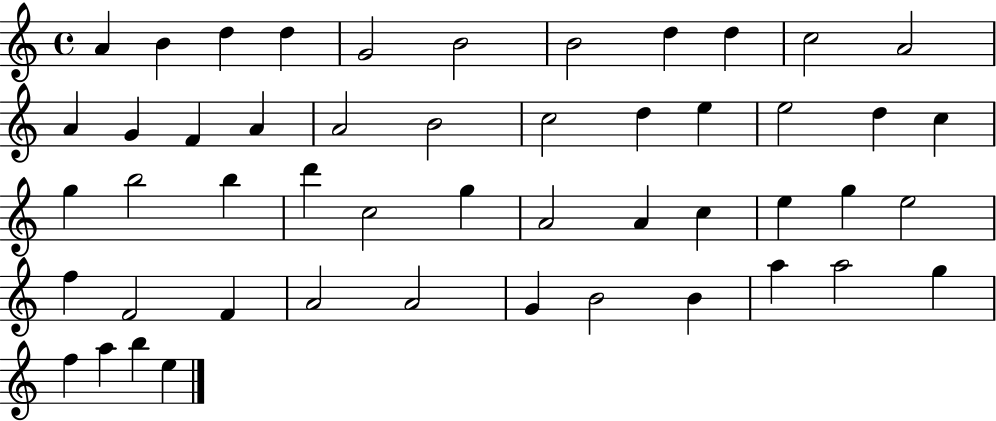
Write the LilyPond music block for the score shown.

{
  \clef treble
  \time 4/4
  \defaultTimeSignature
  \key c \major
  a'4 b'4 d''4 d''4 | g'2 b'2 | b'2 d''4 d''4 | c''2 a'2 | \break a'4 g'4 f'4 a'4 | a'2 b'2 | c''2 d''4 e''4 | e''2 d''4 c''4 | \break g''4 b''2 b''4 | d'''4 c''2 g''4 | a'2 a'4 c''4 | e''4 g''4 e''2 | \break f''4 f'2 f'4 | a'2 a'2 | g'4 b'2 b'4 | a''4 a''2 g''4 | \break f''4 a''4 b''4 e''4 | \bar "|."
}